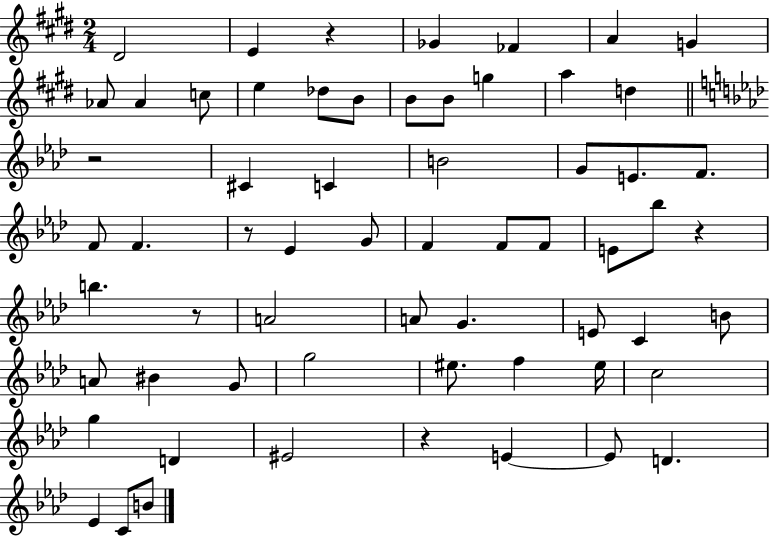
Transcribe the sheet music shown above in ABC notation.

X:1
T:
M:2/4
L:1/8
K:E
D4 | E2 z2 | _G2 _F2 | A2 =G2 |
_A _A2 =c | e2 _d B | B B =g2 | a2 =d2 ||
K:Ab
z4 | ^C2 =C2 | =B4 | G =E3/2 F3/2 |
F F3 | z E2 G | F2 F F | =E b z2 |
=b3 z | =A4 | =A G3 | =E C2 =B |
=A ^B2 G | g4 | ^e3/2 f2 ^e/2 | c4 |
g2 =D2 | ^E4 | z2 =E2- | =E =D3 |
E2 C =B |]